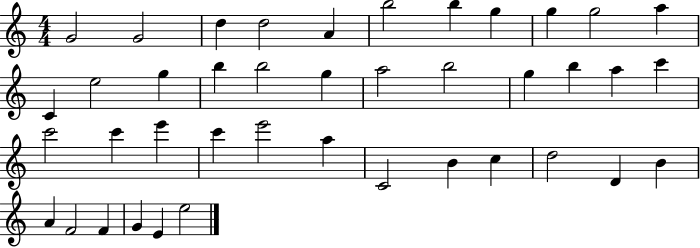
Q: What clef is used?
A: treble